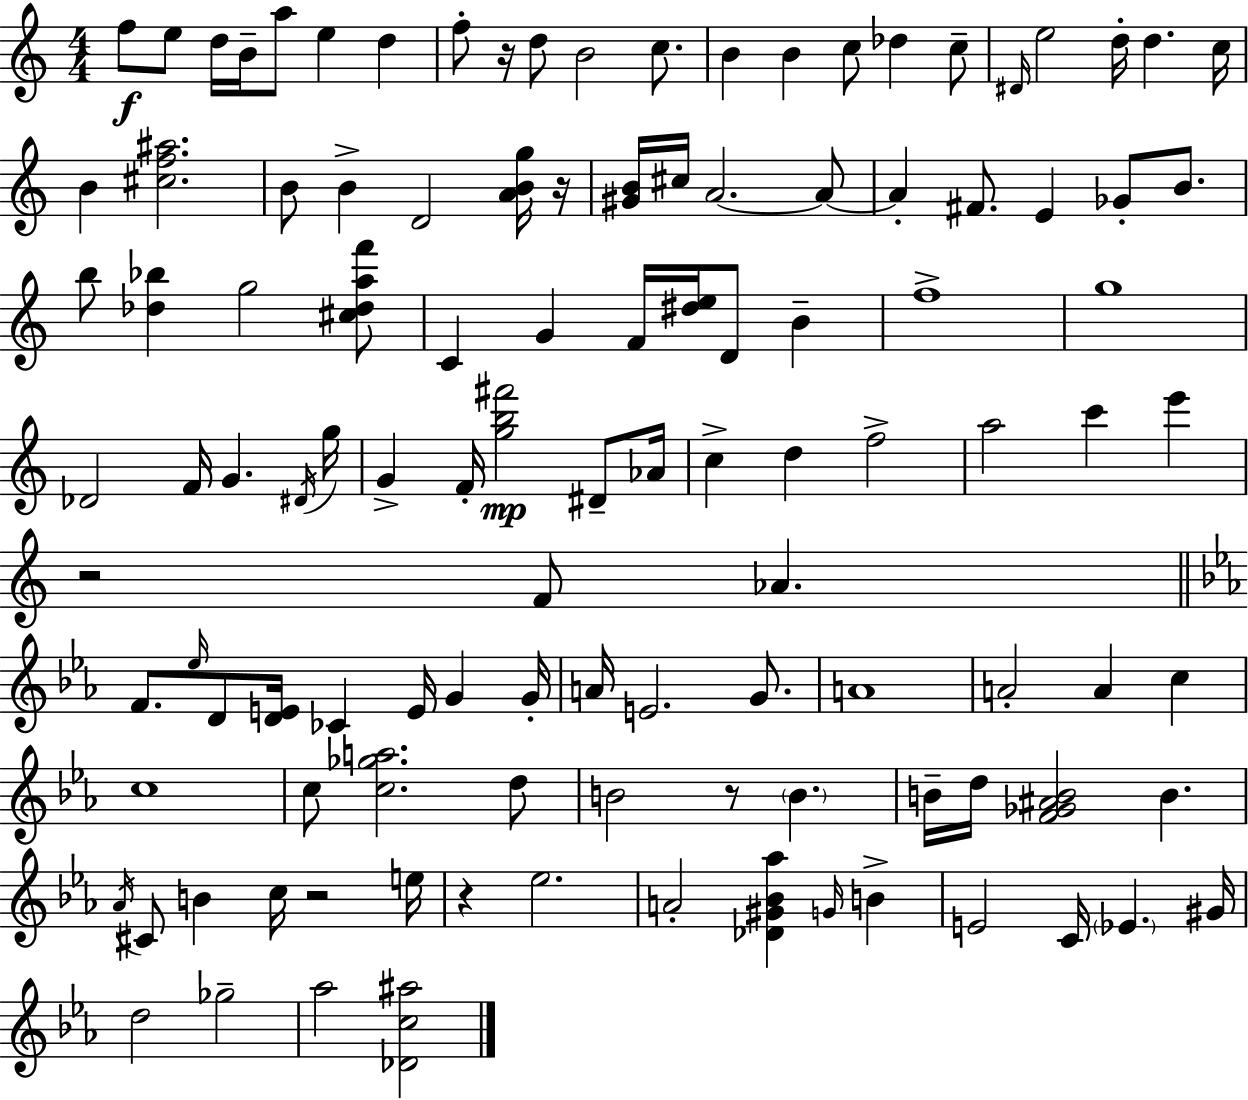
F5/e E5/e D5/s B4/s A5/e E5/q D5/q F5/e R/s D5/e B4/h C5/e. B4/q B4/q C5/e Db5/q C5/e {D#4/s} E5/h D5/s D5/q. C5/s B4/q [C#5,F5,A#5]/h. B4/e B4/q D4/h [A4,B4,G5]/s R/s [G#4,B4]/s C#5/s A4/h. A4/e A4/q F#4/e. E4/q Gb4/e B4/e. B5/e [Db5,Bb5]/q G5/h [C#5,Db5,A5,F6]/e C4/q G4/q F4/s [D#5,E5]/s D4/e B4/q F5/w G5/w Db4/h F4/s G4/q. {D#4/s} G5/s G4/q F4/s [G5,B5,F#6]/h D#4/e Ab4/s C5/q D5/q F5/h A5/h C6/q E6/q R/h F4/e Ab4/q. F4/e. {Eb5/s} D4/e [D4,E4]/s Cb4/q E4/s G4/q G4/s A4/s E4/h. G4/e. A4/w A4/h A4/q C5/q C5/w C5/e [C5,Gb5,A5]/h. D5/e B4/h R/e B4/q. B4/s D5/s [F4,Gb4,A#4,B4]/h B4/q. {Ab4/s} C#4/e B4/q C5/s R/h E5/s R/q Eb5/h. A4/h [Db4,G#4,Bb4,Ab5]/q {G4/s} B4/q E4/h C4/s Eb4/q. G#4/s D5/h Gb5/h Ab5/h [Db4,C5,A#5]/h